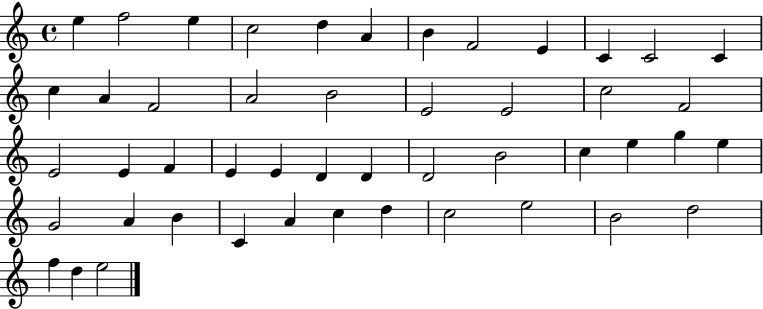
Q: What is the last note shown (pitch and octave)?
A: E5